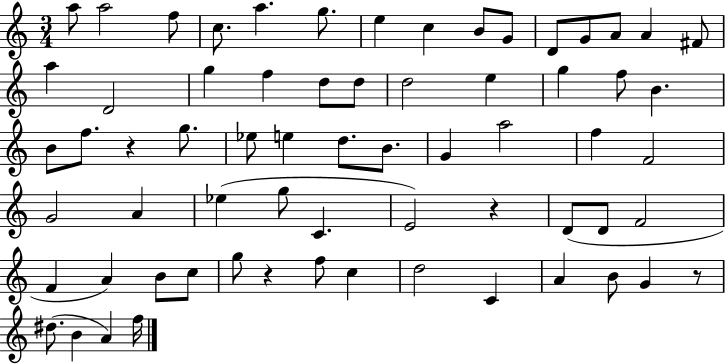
X:1
T:
M:3/4
L:1/8
K:C
a a4 f | c3/2 a3 g3/2 | e2 c2 B G | D G A A2 ^F |
a2 D4 | g2 f2 d d | d4 e2 | g2 f B3 |
B f3/2 z2 g3/2 | _e =e2 d3/2 B3/2 | G2 a4 | f2 F4 |
G4 A2 | (_e2 g C3 | E4) z2 | (D D F4 |
F2 A2) B c | g z2 f c2 | d4 C2 | A2 B G2 z |
(^d3/2 B2 A2) f/2 |]